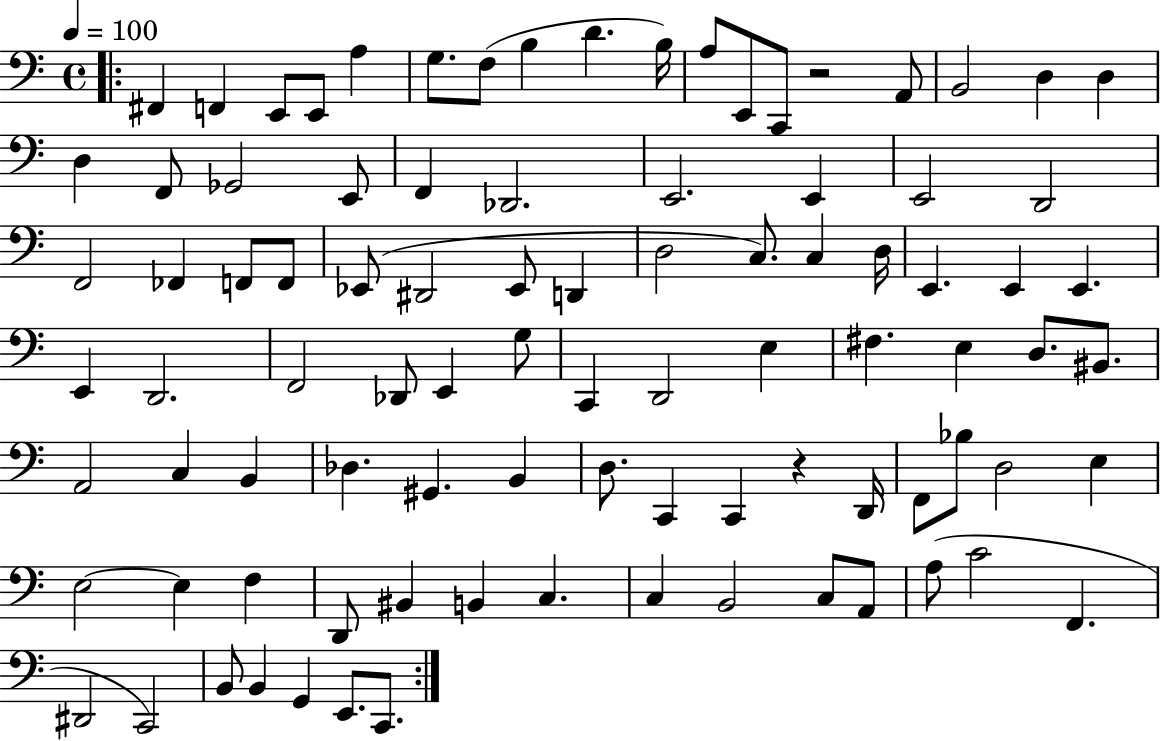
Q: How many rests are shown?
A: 2